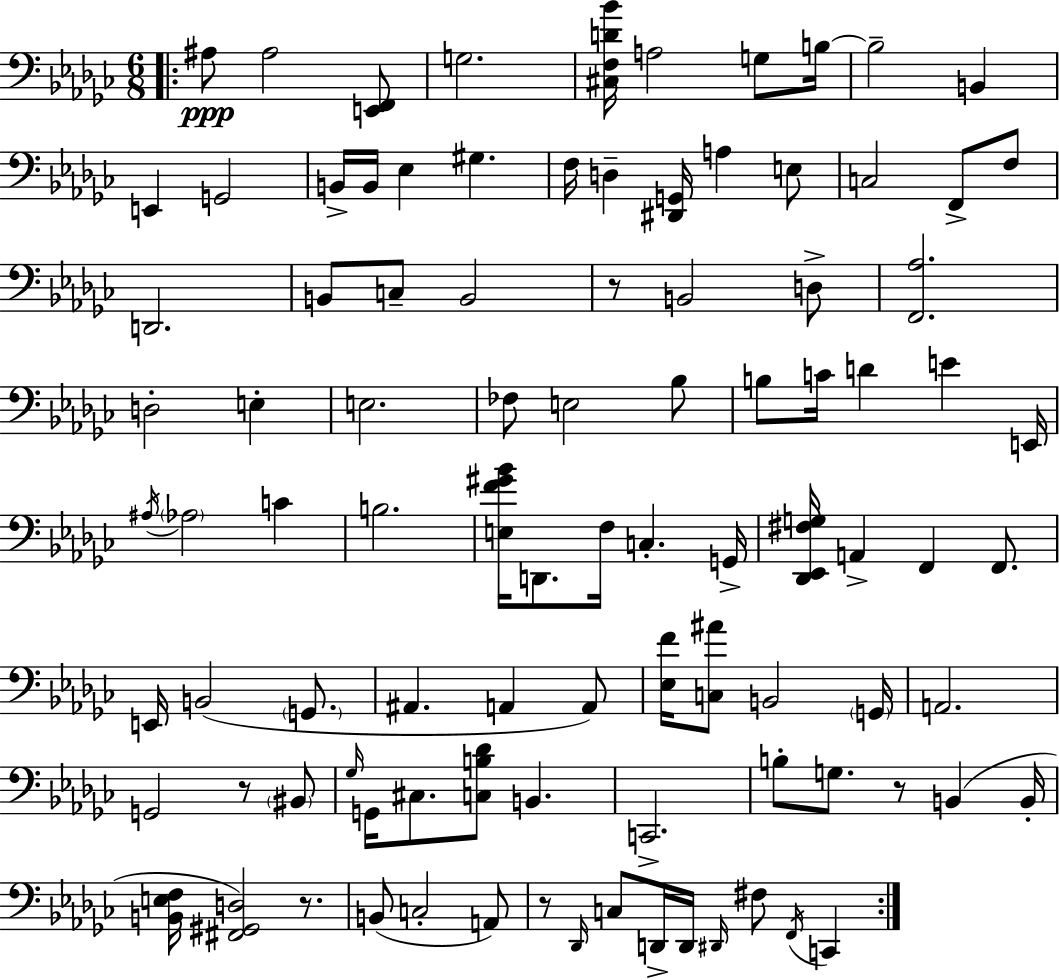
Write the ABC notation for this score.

X:1
T:
M:6/8
L:1/8
K:Ebm clef=bass
|: !ppp!^A, ^A,4 [=E,,F,,] | =G,6 | [^C,F,=DB]/2 =A,4 =G, =B,/2- | !tenuto!=B,4 =B,,2 |
=E,,2 =G,,4 | !accent!=B,,/2 =B,,/2 E,2 ^G,3 | F,/2 !tenuto!=D,2 [^D,,=G,,]/2 =A,2 =E, | =C,4 !accent!F,, F, |
=D,,6 | =B,, !tenuto!=C, =B,,4 | z =B,,4 !accent!=D, | [F,,A,]6 |
.=D,4 .=E,2 | =E,6 | _F, =E,4 B, | =B, =C/2 =D2 =E2 =E,,/2 |
{/^A,/2} _A,4 =C2 | =B,6 | [=E,F^GB]/2 =D,,3/2 F,/2 .=C,3 !accent!=G,,/2 | [D,,E,,^F,=G,]/2 !accent!=A,,2 =F,,2 =F,,3/2 |
=E,,/2 (=B,,4 =G,,3/2 | ^A,,3 =A,,2 =A,,) | [E,F]/2 [=C,^A] =B,,4 =G,,/2 | =A,,6 |
=G,,4 z ^B,, | {G,/2} =G,,/2 ^C,3/2 [=C,=B,D] =B,,3 | !accent!=C,,6 | .=B, =G,3/2 z (=B,,2 .=B,,/2 |
[=B,,=E,F,]/2 [^F,,^G,,=D,]4) z3/2 | (=B,, .=C,4 =A,,) | z {D,,/2} =C, !accent!=D,,/2 =D,,/2 {^D,,/2} ^F, {/=F,,/2} =C,,2 :|